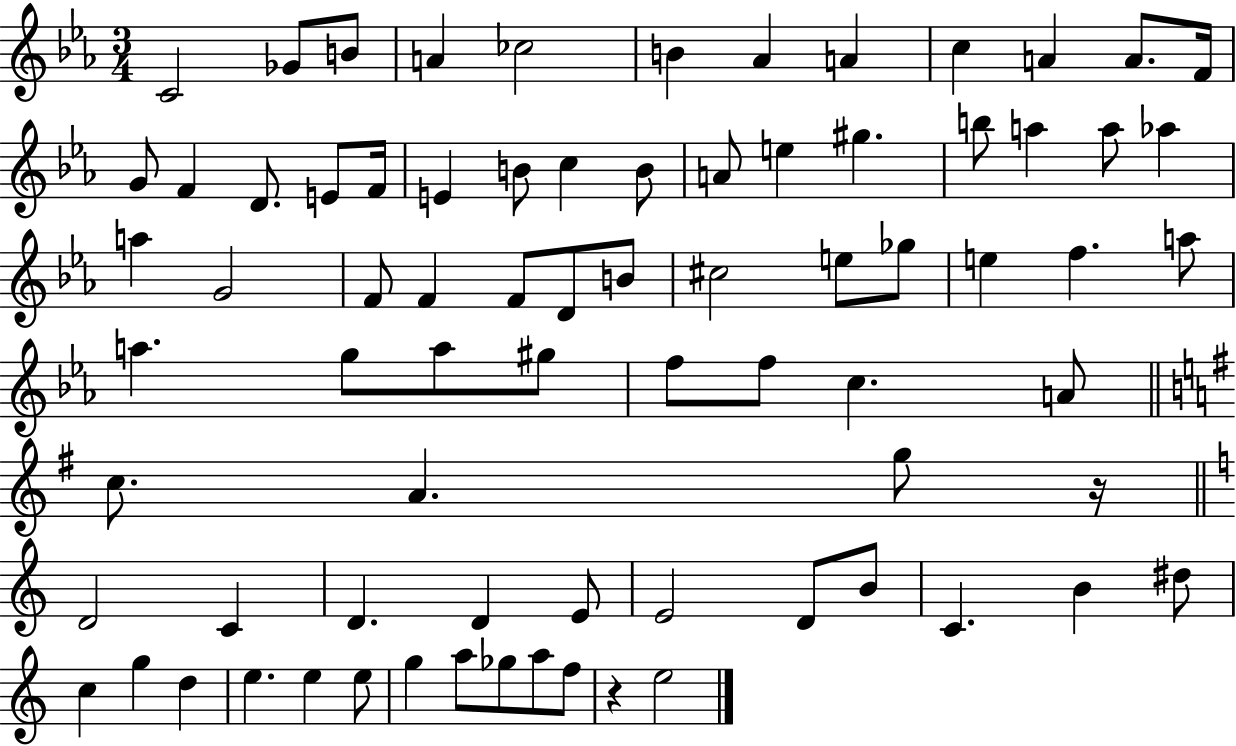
{
  \clef treble
  \numericTimeSignature
  \time 3/4
  \key ees \major
  c'2 ges'8 b'8 | a'4 ces''2 | b'4 aes'4 a'4 | c''4 a'4 a'8. f'16 | \break g'8 f'4 d'8. e'8 f'16 | e'4 b'8 c''4 b'8 | a'8 e''4 gis''4. | b''8 a''4 a''8 aes''4 | \break a''4 g'2 | f'8 f'4 f'8 d'8 b'8 | cis''2 e''8 ges''8 | e''4 f''4. a''8 | \break a''4. g''8 a''8 gis''8 | f''8 f''8 c''4. a'8 | \bar "||" \break \key g \major c''8. a'4. g''8 r16 | \bar "||" \break \key c \major d'2 c'4 | d'4. d'4 e'8 | e'2 d'8 b'8 | c'4. b'4 dis''8 | \break c''4 g''4 d''4 | e''4. e''4 e''8 | g''4 a''8 ges''8 a''8 f''8 | r4 e''2 | \break \bar "|."
}